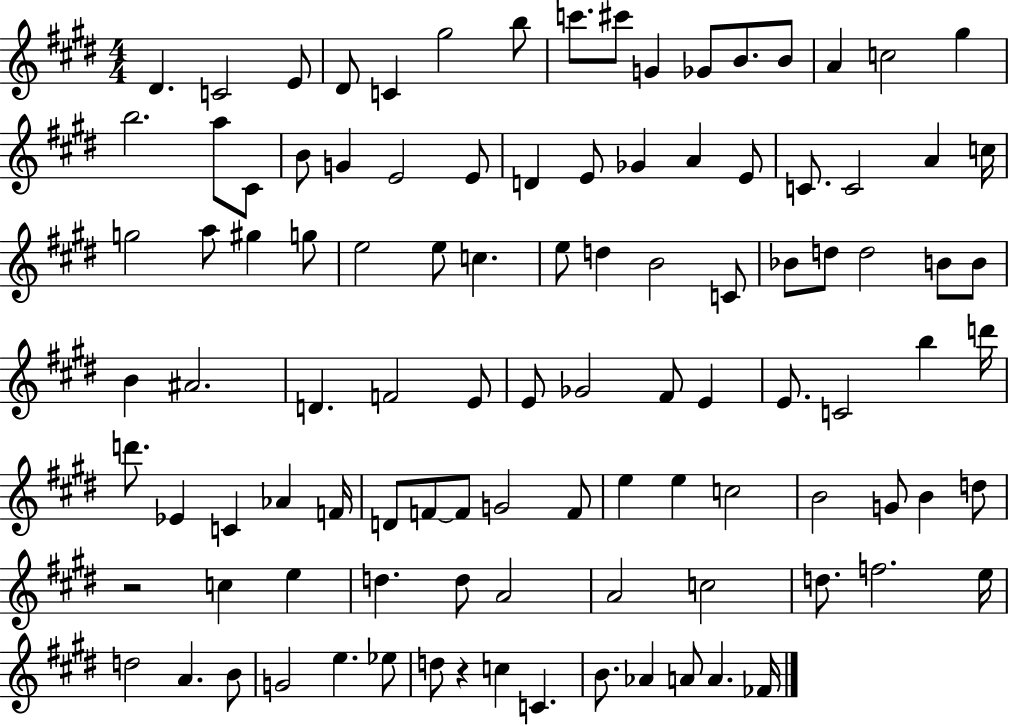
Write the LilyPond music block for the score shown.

{
  \clef treble
  \numericTimeSignature
  \time 4/4
  \key e \major
  dis'4. c'2 e'8 | dis'8 c'4 gis''2 b''8 | c'''8. cis'''8 g'4 ges'8 b'8. b'8 | a'4 c''2 gis''4 | \break b''2. a''8 cis'8 | b'8 g'4 e'2 e'8 | d'4 e'8 ges'4 a'4 e'8 | c'8. c'2 a'4 c''16 | \break g''2 a''8 gis''4 g''8 | e''2 e''8 c''4. | e''8 d''4 b'2 c'8 | bes'8 d''8 d''2 b'8 b'8 | \break b'4 ais'2. | d'4. f'2 e'8 | e'8 ges'2 fis'8 e'4 | e'8. c'2 b''4 d'''16 | \break d'''8. ees'4 c'4 aes'4 f'16 | d'8 f'8~ f'8 g'2 f'8 | e''4 e''4 c''2 | b'2 g'8 b'4 d''8 | \break r2 c''4 e''4 | d''4. d''8 a'2 | a'2 c''2 | d''8. f''2. e''16 | \break d''2 a'4. b'8 | g'2 e''4. ees''8 | d''8 r4 c''4 c'4. | b'8. aes'4 a'8 a'4. fes'16 | \break \bar "|."
}